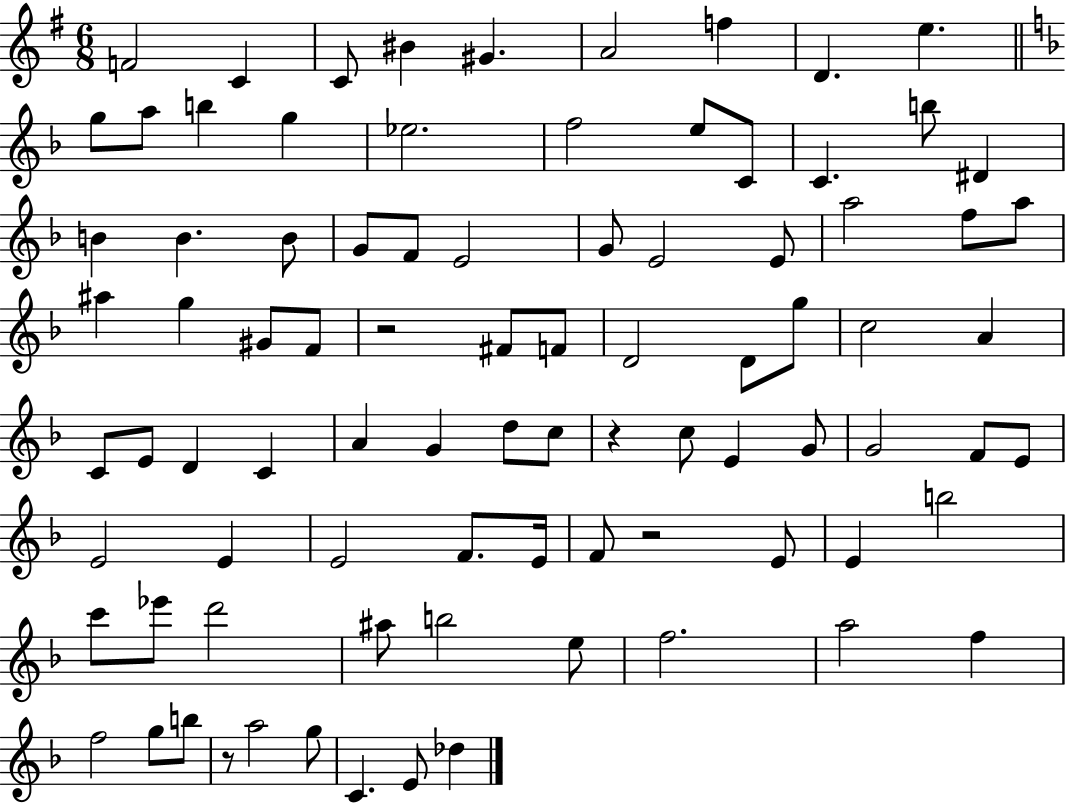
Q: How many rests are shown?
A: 4